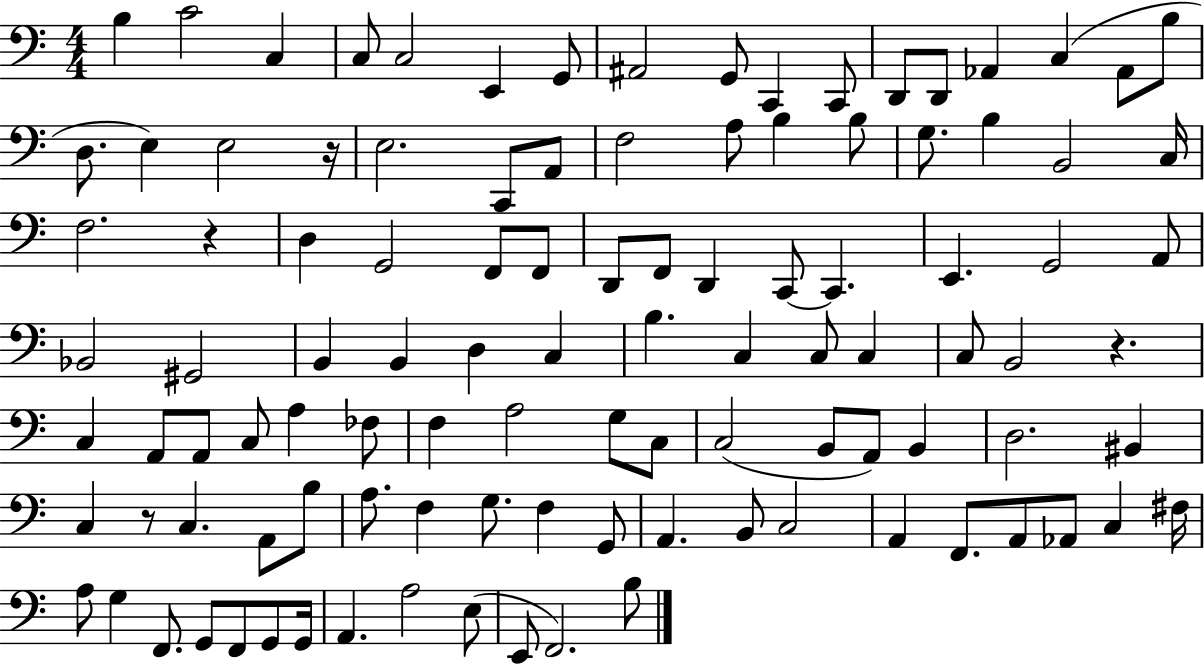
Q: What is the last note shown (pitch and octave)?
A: B3